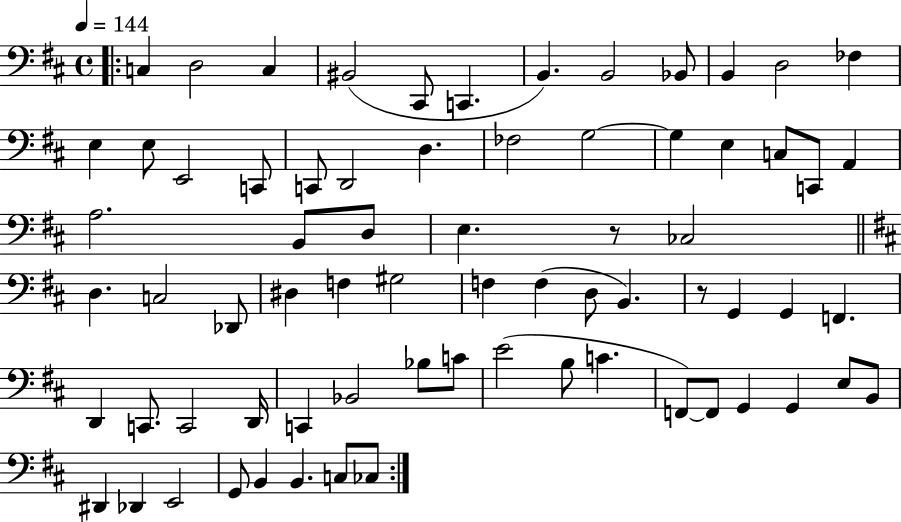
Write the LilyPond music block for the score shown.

{
  \clef bass
  \time 4/4
  \defaultTimeSignature
  \key d \major
  \tempo 4 = 144
  \repeat volta 2 { \bar ".|:" c4 d2 c4 | bis,2( cis,8 c,4. | b,4.) b,2 bes,8 | b,4 d2 fes4 | \break e4 e8 e,2 c,8 | c,8 d,2 d4. | fes2 g2~ | g4 e4 c8 c,8 a,4 | \break a2. b,8 d8 | e4. r8 ces2 | \bar "||" \break \key d \major d4. c2 des,8 | dis4 f4 gis2 | f4 f4( d8 b,4.) | r8 g,4 g,4 f,4. | \break d,4 c,8. c,2 d,16 | c,4 bes,2 bes8 c'8 | e'2( b8 c'4. | f,8~) f,8 g,4 g,4 e8 b,8 | \break dis,4 des,4 e,2 | g,8 b,4 b,4. c8 ces8 | }
}